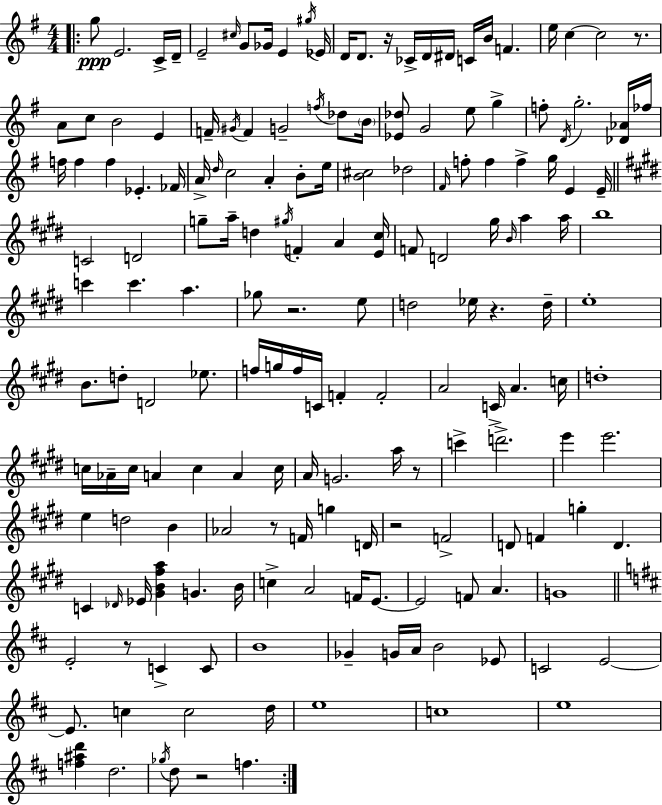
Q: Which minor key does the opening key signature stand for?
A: E minor